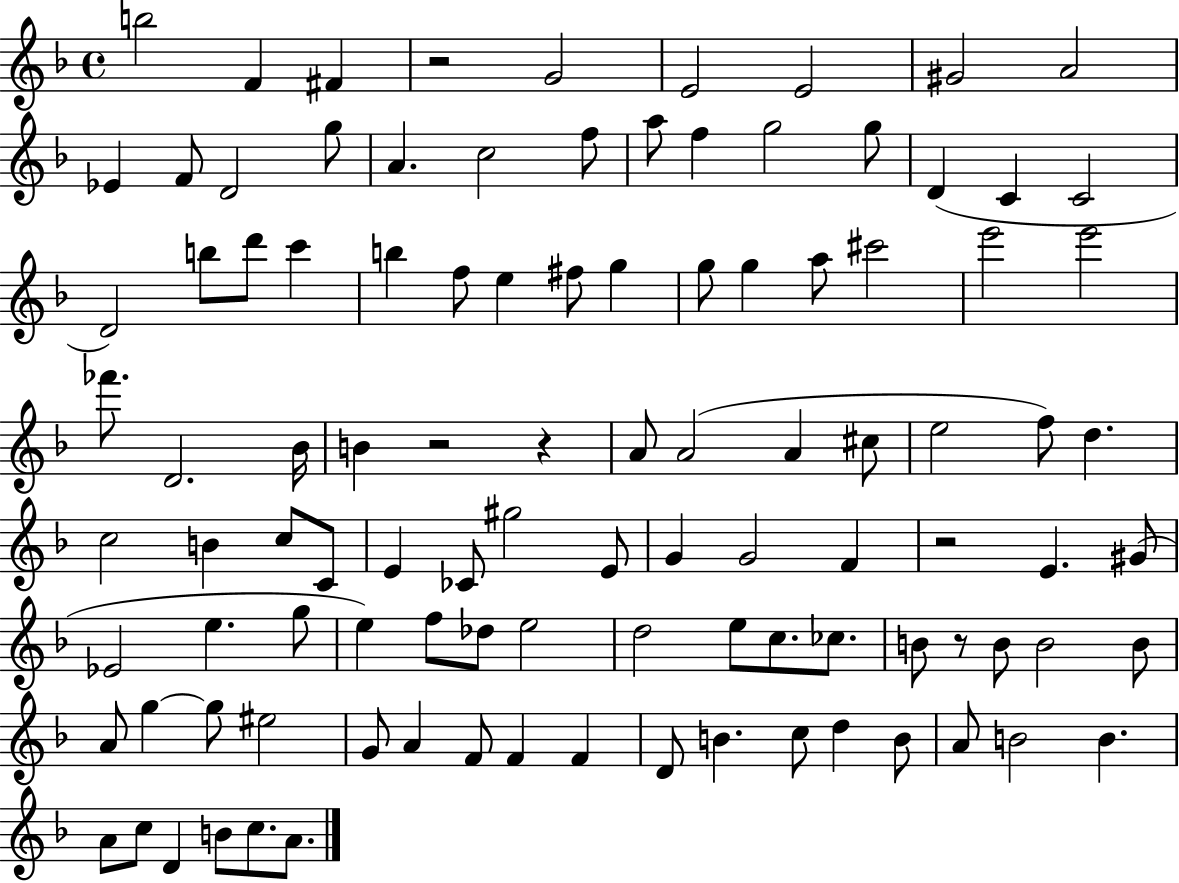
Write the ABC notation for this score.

X:1
T:
M:C
L:1/8
K:F
=b4 F2 ^F2 | z4 G4 | E4 E4 | ^G4 A4 |
_E2 F D4 g | A3 c4 f | a f2 g4 g | (D2 C2 C4 |
D4) =b d' c'2 | =b2 f e2 ^f g2 | g g2 a ^c'4 | e'4 e'4 |
_f'3/2 D6 B/2 | =B2 z4 z2 | A (A4 A2 ^c | e4 f) d3 |
c4 =B2 c C | E2 _C ^g4 E | G2 G4 F2 | z4 E3 (^G |
_E4 =e3 g | e2) f _d e4 | d4 e c3/2 _c3/2 | =B z =B =B4 =B |
A g2- g ^e4 | G A2 F F2 F2 | D =B3 c d2 =B | A =B4 =B3 |
A c D2 =B c3/2 A3/2 |]